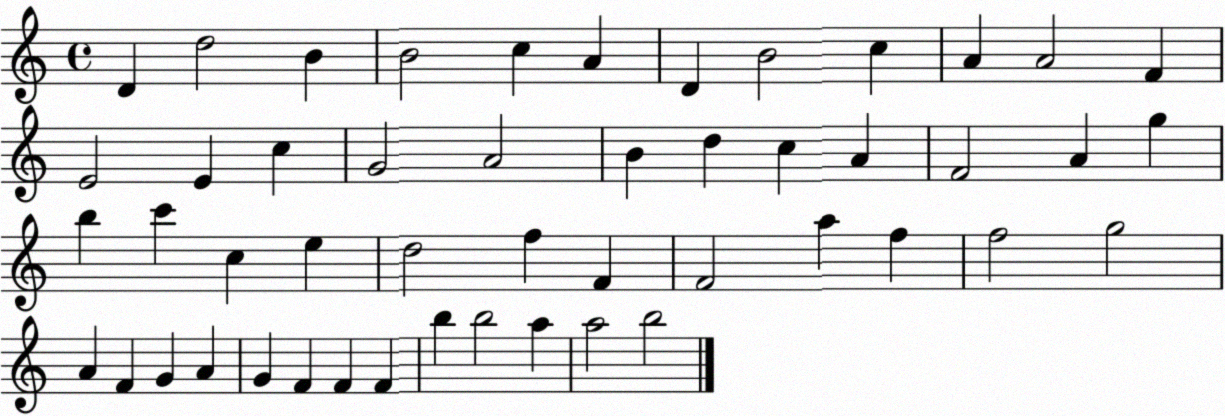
X:1
T:
M:C
L:1/8
K:C
D2 d4 B2 | B4 c2 A2 | D2 B4 c2 | A2 A4 F2 |
E4 E2 c2 | G4 A4 | B2 d2 c2 A2 | F4 A2 g2 |
b2 c'2 c2 e2 | d4 f2 F2 | F4 a2 f2 | f4 g4 |
A2 F2 G2 A2 | G2 F2 F2 F2 | b2 b4 a2 | a4 b4 |]